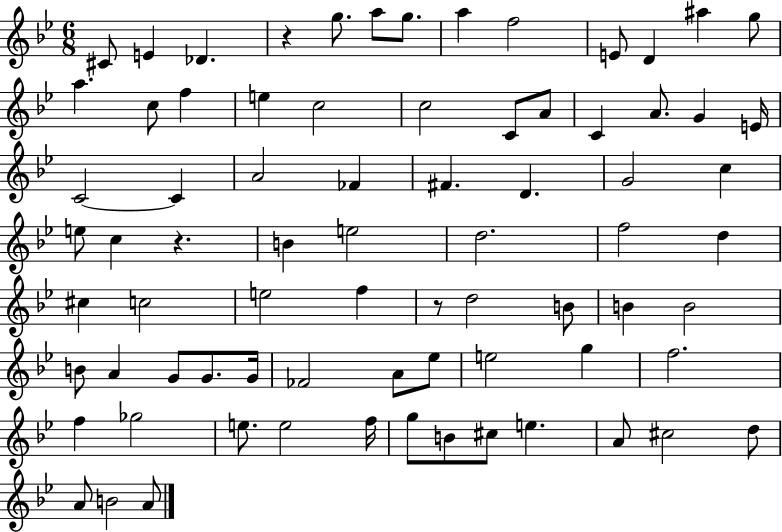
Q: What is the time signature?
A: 6/8